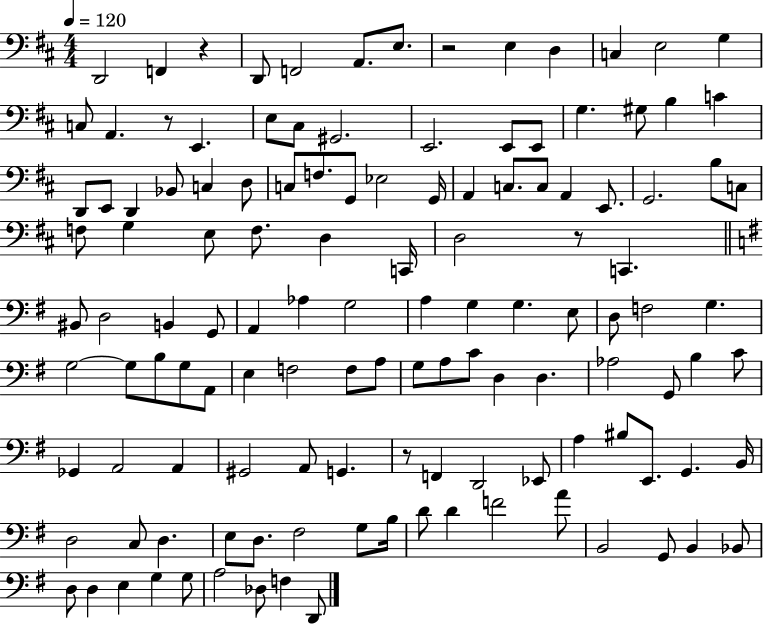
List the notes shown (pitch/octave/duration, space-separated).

D2/h F2/q R/q D2/e F2/h A2/e. E3/e. R/h E3/q D3/q C3/q E3/h G3/q C3/e A2/q. R/e E2/q. E3/e C#3/e G#2/h. E2/h. E2/e E2/e G3/q. G#3/e B3/q C4/q D2/e E2/e D2/q Bb2/e C3/q D3/e C3/e F3/e. G2/e Eb3/h G2/s A2/q C3/e. C3/e A2/q E2/e. G2/h. B3/e C3/e F3/e G3/q E3/e F3/e. D3/q C2/s D3/h R/e C2/q. B#2/e D3/h B2/q G2/e A2/q Ab3/q G3/h A3/q G3/q G3/q. E3/e D3/e F3/h G3/q. G3/h G3/e B3/e G3/e A2/e E3/q F3/h F3/e A3/e G3/e A3/e C4/e D3/q D3/q. Ab3/h G2/e B3/q C4/e Gb2/q A2/h A2/q G#2/h A2/e G2/q. R/e F2/q D2/h Eb2/e A3/q B#3/e E2/e. G2/q. B2/s D3/h C3/e D3/q. E3/e D3/e. F#3/h G3/e B3/s D4/e D4/q F4/h A4/e B2/h G2/e B2/q Bb2/e D3/e D3/q E3/q G3/q G3/e A3/h Db3/e F3/q D2/e